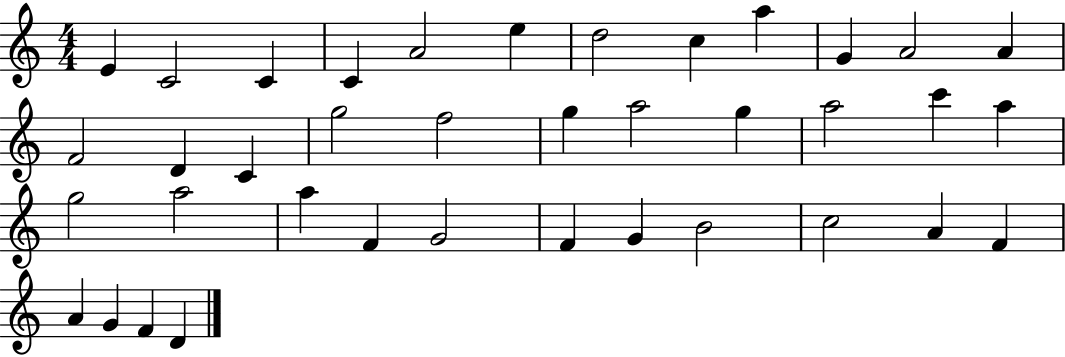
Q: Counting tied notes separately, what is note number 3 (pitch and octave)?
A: C4